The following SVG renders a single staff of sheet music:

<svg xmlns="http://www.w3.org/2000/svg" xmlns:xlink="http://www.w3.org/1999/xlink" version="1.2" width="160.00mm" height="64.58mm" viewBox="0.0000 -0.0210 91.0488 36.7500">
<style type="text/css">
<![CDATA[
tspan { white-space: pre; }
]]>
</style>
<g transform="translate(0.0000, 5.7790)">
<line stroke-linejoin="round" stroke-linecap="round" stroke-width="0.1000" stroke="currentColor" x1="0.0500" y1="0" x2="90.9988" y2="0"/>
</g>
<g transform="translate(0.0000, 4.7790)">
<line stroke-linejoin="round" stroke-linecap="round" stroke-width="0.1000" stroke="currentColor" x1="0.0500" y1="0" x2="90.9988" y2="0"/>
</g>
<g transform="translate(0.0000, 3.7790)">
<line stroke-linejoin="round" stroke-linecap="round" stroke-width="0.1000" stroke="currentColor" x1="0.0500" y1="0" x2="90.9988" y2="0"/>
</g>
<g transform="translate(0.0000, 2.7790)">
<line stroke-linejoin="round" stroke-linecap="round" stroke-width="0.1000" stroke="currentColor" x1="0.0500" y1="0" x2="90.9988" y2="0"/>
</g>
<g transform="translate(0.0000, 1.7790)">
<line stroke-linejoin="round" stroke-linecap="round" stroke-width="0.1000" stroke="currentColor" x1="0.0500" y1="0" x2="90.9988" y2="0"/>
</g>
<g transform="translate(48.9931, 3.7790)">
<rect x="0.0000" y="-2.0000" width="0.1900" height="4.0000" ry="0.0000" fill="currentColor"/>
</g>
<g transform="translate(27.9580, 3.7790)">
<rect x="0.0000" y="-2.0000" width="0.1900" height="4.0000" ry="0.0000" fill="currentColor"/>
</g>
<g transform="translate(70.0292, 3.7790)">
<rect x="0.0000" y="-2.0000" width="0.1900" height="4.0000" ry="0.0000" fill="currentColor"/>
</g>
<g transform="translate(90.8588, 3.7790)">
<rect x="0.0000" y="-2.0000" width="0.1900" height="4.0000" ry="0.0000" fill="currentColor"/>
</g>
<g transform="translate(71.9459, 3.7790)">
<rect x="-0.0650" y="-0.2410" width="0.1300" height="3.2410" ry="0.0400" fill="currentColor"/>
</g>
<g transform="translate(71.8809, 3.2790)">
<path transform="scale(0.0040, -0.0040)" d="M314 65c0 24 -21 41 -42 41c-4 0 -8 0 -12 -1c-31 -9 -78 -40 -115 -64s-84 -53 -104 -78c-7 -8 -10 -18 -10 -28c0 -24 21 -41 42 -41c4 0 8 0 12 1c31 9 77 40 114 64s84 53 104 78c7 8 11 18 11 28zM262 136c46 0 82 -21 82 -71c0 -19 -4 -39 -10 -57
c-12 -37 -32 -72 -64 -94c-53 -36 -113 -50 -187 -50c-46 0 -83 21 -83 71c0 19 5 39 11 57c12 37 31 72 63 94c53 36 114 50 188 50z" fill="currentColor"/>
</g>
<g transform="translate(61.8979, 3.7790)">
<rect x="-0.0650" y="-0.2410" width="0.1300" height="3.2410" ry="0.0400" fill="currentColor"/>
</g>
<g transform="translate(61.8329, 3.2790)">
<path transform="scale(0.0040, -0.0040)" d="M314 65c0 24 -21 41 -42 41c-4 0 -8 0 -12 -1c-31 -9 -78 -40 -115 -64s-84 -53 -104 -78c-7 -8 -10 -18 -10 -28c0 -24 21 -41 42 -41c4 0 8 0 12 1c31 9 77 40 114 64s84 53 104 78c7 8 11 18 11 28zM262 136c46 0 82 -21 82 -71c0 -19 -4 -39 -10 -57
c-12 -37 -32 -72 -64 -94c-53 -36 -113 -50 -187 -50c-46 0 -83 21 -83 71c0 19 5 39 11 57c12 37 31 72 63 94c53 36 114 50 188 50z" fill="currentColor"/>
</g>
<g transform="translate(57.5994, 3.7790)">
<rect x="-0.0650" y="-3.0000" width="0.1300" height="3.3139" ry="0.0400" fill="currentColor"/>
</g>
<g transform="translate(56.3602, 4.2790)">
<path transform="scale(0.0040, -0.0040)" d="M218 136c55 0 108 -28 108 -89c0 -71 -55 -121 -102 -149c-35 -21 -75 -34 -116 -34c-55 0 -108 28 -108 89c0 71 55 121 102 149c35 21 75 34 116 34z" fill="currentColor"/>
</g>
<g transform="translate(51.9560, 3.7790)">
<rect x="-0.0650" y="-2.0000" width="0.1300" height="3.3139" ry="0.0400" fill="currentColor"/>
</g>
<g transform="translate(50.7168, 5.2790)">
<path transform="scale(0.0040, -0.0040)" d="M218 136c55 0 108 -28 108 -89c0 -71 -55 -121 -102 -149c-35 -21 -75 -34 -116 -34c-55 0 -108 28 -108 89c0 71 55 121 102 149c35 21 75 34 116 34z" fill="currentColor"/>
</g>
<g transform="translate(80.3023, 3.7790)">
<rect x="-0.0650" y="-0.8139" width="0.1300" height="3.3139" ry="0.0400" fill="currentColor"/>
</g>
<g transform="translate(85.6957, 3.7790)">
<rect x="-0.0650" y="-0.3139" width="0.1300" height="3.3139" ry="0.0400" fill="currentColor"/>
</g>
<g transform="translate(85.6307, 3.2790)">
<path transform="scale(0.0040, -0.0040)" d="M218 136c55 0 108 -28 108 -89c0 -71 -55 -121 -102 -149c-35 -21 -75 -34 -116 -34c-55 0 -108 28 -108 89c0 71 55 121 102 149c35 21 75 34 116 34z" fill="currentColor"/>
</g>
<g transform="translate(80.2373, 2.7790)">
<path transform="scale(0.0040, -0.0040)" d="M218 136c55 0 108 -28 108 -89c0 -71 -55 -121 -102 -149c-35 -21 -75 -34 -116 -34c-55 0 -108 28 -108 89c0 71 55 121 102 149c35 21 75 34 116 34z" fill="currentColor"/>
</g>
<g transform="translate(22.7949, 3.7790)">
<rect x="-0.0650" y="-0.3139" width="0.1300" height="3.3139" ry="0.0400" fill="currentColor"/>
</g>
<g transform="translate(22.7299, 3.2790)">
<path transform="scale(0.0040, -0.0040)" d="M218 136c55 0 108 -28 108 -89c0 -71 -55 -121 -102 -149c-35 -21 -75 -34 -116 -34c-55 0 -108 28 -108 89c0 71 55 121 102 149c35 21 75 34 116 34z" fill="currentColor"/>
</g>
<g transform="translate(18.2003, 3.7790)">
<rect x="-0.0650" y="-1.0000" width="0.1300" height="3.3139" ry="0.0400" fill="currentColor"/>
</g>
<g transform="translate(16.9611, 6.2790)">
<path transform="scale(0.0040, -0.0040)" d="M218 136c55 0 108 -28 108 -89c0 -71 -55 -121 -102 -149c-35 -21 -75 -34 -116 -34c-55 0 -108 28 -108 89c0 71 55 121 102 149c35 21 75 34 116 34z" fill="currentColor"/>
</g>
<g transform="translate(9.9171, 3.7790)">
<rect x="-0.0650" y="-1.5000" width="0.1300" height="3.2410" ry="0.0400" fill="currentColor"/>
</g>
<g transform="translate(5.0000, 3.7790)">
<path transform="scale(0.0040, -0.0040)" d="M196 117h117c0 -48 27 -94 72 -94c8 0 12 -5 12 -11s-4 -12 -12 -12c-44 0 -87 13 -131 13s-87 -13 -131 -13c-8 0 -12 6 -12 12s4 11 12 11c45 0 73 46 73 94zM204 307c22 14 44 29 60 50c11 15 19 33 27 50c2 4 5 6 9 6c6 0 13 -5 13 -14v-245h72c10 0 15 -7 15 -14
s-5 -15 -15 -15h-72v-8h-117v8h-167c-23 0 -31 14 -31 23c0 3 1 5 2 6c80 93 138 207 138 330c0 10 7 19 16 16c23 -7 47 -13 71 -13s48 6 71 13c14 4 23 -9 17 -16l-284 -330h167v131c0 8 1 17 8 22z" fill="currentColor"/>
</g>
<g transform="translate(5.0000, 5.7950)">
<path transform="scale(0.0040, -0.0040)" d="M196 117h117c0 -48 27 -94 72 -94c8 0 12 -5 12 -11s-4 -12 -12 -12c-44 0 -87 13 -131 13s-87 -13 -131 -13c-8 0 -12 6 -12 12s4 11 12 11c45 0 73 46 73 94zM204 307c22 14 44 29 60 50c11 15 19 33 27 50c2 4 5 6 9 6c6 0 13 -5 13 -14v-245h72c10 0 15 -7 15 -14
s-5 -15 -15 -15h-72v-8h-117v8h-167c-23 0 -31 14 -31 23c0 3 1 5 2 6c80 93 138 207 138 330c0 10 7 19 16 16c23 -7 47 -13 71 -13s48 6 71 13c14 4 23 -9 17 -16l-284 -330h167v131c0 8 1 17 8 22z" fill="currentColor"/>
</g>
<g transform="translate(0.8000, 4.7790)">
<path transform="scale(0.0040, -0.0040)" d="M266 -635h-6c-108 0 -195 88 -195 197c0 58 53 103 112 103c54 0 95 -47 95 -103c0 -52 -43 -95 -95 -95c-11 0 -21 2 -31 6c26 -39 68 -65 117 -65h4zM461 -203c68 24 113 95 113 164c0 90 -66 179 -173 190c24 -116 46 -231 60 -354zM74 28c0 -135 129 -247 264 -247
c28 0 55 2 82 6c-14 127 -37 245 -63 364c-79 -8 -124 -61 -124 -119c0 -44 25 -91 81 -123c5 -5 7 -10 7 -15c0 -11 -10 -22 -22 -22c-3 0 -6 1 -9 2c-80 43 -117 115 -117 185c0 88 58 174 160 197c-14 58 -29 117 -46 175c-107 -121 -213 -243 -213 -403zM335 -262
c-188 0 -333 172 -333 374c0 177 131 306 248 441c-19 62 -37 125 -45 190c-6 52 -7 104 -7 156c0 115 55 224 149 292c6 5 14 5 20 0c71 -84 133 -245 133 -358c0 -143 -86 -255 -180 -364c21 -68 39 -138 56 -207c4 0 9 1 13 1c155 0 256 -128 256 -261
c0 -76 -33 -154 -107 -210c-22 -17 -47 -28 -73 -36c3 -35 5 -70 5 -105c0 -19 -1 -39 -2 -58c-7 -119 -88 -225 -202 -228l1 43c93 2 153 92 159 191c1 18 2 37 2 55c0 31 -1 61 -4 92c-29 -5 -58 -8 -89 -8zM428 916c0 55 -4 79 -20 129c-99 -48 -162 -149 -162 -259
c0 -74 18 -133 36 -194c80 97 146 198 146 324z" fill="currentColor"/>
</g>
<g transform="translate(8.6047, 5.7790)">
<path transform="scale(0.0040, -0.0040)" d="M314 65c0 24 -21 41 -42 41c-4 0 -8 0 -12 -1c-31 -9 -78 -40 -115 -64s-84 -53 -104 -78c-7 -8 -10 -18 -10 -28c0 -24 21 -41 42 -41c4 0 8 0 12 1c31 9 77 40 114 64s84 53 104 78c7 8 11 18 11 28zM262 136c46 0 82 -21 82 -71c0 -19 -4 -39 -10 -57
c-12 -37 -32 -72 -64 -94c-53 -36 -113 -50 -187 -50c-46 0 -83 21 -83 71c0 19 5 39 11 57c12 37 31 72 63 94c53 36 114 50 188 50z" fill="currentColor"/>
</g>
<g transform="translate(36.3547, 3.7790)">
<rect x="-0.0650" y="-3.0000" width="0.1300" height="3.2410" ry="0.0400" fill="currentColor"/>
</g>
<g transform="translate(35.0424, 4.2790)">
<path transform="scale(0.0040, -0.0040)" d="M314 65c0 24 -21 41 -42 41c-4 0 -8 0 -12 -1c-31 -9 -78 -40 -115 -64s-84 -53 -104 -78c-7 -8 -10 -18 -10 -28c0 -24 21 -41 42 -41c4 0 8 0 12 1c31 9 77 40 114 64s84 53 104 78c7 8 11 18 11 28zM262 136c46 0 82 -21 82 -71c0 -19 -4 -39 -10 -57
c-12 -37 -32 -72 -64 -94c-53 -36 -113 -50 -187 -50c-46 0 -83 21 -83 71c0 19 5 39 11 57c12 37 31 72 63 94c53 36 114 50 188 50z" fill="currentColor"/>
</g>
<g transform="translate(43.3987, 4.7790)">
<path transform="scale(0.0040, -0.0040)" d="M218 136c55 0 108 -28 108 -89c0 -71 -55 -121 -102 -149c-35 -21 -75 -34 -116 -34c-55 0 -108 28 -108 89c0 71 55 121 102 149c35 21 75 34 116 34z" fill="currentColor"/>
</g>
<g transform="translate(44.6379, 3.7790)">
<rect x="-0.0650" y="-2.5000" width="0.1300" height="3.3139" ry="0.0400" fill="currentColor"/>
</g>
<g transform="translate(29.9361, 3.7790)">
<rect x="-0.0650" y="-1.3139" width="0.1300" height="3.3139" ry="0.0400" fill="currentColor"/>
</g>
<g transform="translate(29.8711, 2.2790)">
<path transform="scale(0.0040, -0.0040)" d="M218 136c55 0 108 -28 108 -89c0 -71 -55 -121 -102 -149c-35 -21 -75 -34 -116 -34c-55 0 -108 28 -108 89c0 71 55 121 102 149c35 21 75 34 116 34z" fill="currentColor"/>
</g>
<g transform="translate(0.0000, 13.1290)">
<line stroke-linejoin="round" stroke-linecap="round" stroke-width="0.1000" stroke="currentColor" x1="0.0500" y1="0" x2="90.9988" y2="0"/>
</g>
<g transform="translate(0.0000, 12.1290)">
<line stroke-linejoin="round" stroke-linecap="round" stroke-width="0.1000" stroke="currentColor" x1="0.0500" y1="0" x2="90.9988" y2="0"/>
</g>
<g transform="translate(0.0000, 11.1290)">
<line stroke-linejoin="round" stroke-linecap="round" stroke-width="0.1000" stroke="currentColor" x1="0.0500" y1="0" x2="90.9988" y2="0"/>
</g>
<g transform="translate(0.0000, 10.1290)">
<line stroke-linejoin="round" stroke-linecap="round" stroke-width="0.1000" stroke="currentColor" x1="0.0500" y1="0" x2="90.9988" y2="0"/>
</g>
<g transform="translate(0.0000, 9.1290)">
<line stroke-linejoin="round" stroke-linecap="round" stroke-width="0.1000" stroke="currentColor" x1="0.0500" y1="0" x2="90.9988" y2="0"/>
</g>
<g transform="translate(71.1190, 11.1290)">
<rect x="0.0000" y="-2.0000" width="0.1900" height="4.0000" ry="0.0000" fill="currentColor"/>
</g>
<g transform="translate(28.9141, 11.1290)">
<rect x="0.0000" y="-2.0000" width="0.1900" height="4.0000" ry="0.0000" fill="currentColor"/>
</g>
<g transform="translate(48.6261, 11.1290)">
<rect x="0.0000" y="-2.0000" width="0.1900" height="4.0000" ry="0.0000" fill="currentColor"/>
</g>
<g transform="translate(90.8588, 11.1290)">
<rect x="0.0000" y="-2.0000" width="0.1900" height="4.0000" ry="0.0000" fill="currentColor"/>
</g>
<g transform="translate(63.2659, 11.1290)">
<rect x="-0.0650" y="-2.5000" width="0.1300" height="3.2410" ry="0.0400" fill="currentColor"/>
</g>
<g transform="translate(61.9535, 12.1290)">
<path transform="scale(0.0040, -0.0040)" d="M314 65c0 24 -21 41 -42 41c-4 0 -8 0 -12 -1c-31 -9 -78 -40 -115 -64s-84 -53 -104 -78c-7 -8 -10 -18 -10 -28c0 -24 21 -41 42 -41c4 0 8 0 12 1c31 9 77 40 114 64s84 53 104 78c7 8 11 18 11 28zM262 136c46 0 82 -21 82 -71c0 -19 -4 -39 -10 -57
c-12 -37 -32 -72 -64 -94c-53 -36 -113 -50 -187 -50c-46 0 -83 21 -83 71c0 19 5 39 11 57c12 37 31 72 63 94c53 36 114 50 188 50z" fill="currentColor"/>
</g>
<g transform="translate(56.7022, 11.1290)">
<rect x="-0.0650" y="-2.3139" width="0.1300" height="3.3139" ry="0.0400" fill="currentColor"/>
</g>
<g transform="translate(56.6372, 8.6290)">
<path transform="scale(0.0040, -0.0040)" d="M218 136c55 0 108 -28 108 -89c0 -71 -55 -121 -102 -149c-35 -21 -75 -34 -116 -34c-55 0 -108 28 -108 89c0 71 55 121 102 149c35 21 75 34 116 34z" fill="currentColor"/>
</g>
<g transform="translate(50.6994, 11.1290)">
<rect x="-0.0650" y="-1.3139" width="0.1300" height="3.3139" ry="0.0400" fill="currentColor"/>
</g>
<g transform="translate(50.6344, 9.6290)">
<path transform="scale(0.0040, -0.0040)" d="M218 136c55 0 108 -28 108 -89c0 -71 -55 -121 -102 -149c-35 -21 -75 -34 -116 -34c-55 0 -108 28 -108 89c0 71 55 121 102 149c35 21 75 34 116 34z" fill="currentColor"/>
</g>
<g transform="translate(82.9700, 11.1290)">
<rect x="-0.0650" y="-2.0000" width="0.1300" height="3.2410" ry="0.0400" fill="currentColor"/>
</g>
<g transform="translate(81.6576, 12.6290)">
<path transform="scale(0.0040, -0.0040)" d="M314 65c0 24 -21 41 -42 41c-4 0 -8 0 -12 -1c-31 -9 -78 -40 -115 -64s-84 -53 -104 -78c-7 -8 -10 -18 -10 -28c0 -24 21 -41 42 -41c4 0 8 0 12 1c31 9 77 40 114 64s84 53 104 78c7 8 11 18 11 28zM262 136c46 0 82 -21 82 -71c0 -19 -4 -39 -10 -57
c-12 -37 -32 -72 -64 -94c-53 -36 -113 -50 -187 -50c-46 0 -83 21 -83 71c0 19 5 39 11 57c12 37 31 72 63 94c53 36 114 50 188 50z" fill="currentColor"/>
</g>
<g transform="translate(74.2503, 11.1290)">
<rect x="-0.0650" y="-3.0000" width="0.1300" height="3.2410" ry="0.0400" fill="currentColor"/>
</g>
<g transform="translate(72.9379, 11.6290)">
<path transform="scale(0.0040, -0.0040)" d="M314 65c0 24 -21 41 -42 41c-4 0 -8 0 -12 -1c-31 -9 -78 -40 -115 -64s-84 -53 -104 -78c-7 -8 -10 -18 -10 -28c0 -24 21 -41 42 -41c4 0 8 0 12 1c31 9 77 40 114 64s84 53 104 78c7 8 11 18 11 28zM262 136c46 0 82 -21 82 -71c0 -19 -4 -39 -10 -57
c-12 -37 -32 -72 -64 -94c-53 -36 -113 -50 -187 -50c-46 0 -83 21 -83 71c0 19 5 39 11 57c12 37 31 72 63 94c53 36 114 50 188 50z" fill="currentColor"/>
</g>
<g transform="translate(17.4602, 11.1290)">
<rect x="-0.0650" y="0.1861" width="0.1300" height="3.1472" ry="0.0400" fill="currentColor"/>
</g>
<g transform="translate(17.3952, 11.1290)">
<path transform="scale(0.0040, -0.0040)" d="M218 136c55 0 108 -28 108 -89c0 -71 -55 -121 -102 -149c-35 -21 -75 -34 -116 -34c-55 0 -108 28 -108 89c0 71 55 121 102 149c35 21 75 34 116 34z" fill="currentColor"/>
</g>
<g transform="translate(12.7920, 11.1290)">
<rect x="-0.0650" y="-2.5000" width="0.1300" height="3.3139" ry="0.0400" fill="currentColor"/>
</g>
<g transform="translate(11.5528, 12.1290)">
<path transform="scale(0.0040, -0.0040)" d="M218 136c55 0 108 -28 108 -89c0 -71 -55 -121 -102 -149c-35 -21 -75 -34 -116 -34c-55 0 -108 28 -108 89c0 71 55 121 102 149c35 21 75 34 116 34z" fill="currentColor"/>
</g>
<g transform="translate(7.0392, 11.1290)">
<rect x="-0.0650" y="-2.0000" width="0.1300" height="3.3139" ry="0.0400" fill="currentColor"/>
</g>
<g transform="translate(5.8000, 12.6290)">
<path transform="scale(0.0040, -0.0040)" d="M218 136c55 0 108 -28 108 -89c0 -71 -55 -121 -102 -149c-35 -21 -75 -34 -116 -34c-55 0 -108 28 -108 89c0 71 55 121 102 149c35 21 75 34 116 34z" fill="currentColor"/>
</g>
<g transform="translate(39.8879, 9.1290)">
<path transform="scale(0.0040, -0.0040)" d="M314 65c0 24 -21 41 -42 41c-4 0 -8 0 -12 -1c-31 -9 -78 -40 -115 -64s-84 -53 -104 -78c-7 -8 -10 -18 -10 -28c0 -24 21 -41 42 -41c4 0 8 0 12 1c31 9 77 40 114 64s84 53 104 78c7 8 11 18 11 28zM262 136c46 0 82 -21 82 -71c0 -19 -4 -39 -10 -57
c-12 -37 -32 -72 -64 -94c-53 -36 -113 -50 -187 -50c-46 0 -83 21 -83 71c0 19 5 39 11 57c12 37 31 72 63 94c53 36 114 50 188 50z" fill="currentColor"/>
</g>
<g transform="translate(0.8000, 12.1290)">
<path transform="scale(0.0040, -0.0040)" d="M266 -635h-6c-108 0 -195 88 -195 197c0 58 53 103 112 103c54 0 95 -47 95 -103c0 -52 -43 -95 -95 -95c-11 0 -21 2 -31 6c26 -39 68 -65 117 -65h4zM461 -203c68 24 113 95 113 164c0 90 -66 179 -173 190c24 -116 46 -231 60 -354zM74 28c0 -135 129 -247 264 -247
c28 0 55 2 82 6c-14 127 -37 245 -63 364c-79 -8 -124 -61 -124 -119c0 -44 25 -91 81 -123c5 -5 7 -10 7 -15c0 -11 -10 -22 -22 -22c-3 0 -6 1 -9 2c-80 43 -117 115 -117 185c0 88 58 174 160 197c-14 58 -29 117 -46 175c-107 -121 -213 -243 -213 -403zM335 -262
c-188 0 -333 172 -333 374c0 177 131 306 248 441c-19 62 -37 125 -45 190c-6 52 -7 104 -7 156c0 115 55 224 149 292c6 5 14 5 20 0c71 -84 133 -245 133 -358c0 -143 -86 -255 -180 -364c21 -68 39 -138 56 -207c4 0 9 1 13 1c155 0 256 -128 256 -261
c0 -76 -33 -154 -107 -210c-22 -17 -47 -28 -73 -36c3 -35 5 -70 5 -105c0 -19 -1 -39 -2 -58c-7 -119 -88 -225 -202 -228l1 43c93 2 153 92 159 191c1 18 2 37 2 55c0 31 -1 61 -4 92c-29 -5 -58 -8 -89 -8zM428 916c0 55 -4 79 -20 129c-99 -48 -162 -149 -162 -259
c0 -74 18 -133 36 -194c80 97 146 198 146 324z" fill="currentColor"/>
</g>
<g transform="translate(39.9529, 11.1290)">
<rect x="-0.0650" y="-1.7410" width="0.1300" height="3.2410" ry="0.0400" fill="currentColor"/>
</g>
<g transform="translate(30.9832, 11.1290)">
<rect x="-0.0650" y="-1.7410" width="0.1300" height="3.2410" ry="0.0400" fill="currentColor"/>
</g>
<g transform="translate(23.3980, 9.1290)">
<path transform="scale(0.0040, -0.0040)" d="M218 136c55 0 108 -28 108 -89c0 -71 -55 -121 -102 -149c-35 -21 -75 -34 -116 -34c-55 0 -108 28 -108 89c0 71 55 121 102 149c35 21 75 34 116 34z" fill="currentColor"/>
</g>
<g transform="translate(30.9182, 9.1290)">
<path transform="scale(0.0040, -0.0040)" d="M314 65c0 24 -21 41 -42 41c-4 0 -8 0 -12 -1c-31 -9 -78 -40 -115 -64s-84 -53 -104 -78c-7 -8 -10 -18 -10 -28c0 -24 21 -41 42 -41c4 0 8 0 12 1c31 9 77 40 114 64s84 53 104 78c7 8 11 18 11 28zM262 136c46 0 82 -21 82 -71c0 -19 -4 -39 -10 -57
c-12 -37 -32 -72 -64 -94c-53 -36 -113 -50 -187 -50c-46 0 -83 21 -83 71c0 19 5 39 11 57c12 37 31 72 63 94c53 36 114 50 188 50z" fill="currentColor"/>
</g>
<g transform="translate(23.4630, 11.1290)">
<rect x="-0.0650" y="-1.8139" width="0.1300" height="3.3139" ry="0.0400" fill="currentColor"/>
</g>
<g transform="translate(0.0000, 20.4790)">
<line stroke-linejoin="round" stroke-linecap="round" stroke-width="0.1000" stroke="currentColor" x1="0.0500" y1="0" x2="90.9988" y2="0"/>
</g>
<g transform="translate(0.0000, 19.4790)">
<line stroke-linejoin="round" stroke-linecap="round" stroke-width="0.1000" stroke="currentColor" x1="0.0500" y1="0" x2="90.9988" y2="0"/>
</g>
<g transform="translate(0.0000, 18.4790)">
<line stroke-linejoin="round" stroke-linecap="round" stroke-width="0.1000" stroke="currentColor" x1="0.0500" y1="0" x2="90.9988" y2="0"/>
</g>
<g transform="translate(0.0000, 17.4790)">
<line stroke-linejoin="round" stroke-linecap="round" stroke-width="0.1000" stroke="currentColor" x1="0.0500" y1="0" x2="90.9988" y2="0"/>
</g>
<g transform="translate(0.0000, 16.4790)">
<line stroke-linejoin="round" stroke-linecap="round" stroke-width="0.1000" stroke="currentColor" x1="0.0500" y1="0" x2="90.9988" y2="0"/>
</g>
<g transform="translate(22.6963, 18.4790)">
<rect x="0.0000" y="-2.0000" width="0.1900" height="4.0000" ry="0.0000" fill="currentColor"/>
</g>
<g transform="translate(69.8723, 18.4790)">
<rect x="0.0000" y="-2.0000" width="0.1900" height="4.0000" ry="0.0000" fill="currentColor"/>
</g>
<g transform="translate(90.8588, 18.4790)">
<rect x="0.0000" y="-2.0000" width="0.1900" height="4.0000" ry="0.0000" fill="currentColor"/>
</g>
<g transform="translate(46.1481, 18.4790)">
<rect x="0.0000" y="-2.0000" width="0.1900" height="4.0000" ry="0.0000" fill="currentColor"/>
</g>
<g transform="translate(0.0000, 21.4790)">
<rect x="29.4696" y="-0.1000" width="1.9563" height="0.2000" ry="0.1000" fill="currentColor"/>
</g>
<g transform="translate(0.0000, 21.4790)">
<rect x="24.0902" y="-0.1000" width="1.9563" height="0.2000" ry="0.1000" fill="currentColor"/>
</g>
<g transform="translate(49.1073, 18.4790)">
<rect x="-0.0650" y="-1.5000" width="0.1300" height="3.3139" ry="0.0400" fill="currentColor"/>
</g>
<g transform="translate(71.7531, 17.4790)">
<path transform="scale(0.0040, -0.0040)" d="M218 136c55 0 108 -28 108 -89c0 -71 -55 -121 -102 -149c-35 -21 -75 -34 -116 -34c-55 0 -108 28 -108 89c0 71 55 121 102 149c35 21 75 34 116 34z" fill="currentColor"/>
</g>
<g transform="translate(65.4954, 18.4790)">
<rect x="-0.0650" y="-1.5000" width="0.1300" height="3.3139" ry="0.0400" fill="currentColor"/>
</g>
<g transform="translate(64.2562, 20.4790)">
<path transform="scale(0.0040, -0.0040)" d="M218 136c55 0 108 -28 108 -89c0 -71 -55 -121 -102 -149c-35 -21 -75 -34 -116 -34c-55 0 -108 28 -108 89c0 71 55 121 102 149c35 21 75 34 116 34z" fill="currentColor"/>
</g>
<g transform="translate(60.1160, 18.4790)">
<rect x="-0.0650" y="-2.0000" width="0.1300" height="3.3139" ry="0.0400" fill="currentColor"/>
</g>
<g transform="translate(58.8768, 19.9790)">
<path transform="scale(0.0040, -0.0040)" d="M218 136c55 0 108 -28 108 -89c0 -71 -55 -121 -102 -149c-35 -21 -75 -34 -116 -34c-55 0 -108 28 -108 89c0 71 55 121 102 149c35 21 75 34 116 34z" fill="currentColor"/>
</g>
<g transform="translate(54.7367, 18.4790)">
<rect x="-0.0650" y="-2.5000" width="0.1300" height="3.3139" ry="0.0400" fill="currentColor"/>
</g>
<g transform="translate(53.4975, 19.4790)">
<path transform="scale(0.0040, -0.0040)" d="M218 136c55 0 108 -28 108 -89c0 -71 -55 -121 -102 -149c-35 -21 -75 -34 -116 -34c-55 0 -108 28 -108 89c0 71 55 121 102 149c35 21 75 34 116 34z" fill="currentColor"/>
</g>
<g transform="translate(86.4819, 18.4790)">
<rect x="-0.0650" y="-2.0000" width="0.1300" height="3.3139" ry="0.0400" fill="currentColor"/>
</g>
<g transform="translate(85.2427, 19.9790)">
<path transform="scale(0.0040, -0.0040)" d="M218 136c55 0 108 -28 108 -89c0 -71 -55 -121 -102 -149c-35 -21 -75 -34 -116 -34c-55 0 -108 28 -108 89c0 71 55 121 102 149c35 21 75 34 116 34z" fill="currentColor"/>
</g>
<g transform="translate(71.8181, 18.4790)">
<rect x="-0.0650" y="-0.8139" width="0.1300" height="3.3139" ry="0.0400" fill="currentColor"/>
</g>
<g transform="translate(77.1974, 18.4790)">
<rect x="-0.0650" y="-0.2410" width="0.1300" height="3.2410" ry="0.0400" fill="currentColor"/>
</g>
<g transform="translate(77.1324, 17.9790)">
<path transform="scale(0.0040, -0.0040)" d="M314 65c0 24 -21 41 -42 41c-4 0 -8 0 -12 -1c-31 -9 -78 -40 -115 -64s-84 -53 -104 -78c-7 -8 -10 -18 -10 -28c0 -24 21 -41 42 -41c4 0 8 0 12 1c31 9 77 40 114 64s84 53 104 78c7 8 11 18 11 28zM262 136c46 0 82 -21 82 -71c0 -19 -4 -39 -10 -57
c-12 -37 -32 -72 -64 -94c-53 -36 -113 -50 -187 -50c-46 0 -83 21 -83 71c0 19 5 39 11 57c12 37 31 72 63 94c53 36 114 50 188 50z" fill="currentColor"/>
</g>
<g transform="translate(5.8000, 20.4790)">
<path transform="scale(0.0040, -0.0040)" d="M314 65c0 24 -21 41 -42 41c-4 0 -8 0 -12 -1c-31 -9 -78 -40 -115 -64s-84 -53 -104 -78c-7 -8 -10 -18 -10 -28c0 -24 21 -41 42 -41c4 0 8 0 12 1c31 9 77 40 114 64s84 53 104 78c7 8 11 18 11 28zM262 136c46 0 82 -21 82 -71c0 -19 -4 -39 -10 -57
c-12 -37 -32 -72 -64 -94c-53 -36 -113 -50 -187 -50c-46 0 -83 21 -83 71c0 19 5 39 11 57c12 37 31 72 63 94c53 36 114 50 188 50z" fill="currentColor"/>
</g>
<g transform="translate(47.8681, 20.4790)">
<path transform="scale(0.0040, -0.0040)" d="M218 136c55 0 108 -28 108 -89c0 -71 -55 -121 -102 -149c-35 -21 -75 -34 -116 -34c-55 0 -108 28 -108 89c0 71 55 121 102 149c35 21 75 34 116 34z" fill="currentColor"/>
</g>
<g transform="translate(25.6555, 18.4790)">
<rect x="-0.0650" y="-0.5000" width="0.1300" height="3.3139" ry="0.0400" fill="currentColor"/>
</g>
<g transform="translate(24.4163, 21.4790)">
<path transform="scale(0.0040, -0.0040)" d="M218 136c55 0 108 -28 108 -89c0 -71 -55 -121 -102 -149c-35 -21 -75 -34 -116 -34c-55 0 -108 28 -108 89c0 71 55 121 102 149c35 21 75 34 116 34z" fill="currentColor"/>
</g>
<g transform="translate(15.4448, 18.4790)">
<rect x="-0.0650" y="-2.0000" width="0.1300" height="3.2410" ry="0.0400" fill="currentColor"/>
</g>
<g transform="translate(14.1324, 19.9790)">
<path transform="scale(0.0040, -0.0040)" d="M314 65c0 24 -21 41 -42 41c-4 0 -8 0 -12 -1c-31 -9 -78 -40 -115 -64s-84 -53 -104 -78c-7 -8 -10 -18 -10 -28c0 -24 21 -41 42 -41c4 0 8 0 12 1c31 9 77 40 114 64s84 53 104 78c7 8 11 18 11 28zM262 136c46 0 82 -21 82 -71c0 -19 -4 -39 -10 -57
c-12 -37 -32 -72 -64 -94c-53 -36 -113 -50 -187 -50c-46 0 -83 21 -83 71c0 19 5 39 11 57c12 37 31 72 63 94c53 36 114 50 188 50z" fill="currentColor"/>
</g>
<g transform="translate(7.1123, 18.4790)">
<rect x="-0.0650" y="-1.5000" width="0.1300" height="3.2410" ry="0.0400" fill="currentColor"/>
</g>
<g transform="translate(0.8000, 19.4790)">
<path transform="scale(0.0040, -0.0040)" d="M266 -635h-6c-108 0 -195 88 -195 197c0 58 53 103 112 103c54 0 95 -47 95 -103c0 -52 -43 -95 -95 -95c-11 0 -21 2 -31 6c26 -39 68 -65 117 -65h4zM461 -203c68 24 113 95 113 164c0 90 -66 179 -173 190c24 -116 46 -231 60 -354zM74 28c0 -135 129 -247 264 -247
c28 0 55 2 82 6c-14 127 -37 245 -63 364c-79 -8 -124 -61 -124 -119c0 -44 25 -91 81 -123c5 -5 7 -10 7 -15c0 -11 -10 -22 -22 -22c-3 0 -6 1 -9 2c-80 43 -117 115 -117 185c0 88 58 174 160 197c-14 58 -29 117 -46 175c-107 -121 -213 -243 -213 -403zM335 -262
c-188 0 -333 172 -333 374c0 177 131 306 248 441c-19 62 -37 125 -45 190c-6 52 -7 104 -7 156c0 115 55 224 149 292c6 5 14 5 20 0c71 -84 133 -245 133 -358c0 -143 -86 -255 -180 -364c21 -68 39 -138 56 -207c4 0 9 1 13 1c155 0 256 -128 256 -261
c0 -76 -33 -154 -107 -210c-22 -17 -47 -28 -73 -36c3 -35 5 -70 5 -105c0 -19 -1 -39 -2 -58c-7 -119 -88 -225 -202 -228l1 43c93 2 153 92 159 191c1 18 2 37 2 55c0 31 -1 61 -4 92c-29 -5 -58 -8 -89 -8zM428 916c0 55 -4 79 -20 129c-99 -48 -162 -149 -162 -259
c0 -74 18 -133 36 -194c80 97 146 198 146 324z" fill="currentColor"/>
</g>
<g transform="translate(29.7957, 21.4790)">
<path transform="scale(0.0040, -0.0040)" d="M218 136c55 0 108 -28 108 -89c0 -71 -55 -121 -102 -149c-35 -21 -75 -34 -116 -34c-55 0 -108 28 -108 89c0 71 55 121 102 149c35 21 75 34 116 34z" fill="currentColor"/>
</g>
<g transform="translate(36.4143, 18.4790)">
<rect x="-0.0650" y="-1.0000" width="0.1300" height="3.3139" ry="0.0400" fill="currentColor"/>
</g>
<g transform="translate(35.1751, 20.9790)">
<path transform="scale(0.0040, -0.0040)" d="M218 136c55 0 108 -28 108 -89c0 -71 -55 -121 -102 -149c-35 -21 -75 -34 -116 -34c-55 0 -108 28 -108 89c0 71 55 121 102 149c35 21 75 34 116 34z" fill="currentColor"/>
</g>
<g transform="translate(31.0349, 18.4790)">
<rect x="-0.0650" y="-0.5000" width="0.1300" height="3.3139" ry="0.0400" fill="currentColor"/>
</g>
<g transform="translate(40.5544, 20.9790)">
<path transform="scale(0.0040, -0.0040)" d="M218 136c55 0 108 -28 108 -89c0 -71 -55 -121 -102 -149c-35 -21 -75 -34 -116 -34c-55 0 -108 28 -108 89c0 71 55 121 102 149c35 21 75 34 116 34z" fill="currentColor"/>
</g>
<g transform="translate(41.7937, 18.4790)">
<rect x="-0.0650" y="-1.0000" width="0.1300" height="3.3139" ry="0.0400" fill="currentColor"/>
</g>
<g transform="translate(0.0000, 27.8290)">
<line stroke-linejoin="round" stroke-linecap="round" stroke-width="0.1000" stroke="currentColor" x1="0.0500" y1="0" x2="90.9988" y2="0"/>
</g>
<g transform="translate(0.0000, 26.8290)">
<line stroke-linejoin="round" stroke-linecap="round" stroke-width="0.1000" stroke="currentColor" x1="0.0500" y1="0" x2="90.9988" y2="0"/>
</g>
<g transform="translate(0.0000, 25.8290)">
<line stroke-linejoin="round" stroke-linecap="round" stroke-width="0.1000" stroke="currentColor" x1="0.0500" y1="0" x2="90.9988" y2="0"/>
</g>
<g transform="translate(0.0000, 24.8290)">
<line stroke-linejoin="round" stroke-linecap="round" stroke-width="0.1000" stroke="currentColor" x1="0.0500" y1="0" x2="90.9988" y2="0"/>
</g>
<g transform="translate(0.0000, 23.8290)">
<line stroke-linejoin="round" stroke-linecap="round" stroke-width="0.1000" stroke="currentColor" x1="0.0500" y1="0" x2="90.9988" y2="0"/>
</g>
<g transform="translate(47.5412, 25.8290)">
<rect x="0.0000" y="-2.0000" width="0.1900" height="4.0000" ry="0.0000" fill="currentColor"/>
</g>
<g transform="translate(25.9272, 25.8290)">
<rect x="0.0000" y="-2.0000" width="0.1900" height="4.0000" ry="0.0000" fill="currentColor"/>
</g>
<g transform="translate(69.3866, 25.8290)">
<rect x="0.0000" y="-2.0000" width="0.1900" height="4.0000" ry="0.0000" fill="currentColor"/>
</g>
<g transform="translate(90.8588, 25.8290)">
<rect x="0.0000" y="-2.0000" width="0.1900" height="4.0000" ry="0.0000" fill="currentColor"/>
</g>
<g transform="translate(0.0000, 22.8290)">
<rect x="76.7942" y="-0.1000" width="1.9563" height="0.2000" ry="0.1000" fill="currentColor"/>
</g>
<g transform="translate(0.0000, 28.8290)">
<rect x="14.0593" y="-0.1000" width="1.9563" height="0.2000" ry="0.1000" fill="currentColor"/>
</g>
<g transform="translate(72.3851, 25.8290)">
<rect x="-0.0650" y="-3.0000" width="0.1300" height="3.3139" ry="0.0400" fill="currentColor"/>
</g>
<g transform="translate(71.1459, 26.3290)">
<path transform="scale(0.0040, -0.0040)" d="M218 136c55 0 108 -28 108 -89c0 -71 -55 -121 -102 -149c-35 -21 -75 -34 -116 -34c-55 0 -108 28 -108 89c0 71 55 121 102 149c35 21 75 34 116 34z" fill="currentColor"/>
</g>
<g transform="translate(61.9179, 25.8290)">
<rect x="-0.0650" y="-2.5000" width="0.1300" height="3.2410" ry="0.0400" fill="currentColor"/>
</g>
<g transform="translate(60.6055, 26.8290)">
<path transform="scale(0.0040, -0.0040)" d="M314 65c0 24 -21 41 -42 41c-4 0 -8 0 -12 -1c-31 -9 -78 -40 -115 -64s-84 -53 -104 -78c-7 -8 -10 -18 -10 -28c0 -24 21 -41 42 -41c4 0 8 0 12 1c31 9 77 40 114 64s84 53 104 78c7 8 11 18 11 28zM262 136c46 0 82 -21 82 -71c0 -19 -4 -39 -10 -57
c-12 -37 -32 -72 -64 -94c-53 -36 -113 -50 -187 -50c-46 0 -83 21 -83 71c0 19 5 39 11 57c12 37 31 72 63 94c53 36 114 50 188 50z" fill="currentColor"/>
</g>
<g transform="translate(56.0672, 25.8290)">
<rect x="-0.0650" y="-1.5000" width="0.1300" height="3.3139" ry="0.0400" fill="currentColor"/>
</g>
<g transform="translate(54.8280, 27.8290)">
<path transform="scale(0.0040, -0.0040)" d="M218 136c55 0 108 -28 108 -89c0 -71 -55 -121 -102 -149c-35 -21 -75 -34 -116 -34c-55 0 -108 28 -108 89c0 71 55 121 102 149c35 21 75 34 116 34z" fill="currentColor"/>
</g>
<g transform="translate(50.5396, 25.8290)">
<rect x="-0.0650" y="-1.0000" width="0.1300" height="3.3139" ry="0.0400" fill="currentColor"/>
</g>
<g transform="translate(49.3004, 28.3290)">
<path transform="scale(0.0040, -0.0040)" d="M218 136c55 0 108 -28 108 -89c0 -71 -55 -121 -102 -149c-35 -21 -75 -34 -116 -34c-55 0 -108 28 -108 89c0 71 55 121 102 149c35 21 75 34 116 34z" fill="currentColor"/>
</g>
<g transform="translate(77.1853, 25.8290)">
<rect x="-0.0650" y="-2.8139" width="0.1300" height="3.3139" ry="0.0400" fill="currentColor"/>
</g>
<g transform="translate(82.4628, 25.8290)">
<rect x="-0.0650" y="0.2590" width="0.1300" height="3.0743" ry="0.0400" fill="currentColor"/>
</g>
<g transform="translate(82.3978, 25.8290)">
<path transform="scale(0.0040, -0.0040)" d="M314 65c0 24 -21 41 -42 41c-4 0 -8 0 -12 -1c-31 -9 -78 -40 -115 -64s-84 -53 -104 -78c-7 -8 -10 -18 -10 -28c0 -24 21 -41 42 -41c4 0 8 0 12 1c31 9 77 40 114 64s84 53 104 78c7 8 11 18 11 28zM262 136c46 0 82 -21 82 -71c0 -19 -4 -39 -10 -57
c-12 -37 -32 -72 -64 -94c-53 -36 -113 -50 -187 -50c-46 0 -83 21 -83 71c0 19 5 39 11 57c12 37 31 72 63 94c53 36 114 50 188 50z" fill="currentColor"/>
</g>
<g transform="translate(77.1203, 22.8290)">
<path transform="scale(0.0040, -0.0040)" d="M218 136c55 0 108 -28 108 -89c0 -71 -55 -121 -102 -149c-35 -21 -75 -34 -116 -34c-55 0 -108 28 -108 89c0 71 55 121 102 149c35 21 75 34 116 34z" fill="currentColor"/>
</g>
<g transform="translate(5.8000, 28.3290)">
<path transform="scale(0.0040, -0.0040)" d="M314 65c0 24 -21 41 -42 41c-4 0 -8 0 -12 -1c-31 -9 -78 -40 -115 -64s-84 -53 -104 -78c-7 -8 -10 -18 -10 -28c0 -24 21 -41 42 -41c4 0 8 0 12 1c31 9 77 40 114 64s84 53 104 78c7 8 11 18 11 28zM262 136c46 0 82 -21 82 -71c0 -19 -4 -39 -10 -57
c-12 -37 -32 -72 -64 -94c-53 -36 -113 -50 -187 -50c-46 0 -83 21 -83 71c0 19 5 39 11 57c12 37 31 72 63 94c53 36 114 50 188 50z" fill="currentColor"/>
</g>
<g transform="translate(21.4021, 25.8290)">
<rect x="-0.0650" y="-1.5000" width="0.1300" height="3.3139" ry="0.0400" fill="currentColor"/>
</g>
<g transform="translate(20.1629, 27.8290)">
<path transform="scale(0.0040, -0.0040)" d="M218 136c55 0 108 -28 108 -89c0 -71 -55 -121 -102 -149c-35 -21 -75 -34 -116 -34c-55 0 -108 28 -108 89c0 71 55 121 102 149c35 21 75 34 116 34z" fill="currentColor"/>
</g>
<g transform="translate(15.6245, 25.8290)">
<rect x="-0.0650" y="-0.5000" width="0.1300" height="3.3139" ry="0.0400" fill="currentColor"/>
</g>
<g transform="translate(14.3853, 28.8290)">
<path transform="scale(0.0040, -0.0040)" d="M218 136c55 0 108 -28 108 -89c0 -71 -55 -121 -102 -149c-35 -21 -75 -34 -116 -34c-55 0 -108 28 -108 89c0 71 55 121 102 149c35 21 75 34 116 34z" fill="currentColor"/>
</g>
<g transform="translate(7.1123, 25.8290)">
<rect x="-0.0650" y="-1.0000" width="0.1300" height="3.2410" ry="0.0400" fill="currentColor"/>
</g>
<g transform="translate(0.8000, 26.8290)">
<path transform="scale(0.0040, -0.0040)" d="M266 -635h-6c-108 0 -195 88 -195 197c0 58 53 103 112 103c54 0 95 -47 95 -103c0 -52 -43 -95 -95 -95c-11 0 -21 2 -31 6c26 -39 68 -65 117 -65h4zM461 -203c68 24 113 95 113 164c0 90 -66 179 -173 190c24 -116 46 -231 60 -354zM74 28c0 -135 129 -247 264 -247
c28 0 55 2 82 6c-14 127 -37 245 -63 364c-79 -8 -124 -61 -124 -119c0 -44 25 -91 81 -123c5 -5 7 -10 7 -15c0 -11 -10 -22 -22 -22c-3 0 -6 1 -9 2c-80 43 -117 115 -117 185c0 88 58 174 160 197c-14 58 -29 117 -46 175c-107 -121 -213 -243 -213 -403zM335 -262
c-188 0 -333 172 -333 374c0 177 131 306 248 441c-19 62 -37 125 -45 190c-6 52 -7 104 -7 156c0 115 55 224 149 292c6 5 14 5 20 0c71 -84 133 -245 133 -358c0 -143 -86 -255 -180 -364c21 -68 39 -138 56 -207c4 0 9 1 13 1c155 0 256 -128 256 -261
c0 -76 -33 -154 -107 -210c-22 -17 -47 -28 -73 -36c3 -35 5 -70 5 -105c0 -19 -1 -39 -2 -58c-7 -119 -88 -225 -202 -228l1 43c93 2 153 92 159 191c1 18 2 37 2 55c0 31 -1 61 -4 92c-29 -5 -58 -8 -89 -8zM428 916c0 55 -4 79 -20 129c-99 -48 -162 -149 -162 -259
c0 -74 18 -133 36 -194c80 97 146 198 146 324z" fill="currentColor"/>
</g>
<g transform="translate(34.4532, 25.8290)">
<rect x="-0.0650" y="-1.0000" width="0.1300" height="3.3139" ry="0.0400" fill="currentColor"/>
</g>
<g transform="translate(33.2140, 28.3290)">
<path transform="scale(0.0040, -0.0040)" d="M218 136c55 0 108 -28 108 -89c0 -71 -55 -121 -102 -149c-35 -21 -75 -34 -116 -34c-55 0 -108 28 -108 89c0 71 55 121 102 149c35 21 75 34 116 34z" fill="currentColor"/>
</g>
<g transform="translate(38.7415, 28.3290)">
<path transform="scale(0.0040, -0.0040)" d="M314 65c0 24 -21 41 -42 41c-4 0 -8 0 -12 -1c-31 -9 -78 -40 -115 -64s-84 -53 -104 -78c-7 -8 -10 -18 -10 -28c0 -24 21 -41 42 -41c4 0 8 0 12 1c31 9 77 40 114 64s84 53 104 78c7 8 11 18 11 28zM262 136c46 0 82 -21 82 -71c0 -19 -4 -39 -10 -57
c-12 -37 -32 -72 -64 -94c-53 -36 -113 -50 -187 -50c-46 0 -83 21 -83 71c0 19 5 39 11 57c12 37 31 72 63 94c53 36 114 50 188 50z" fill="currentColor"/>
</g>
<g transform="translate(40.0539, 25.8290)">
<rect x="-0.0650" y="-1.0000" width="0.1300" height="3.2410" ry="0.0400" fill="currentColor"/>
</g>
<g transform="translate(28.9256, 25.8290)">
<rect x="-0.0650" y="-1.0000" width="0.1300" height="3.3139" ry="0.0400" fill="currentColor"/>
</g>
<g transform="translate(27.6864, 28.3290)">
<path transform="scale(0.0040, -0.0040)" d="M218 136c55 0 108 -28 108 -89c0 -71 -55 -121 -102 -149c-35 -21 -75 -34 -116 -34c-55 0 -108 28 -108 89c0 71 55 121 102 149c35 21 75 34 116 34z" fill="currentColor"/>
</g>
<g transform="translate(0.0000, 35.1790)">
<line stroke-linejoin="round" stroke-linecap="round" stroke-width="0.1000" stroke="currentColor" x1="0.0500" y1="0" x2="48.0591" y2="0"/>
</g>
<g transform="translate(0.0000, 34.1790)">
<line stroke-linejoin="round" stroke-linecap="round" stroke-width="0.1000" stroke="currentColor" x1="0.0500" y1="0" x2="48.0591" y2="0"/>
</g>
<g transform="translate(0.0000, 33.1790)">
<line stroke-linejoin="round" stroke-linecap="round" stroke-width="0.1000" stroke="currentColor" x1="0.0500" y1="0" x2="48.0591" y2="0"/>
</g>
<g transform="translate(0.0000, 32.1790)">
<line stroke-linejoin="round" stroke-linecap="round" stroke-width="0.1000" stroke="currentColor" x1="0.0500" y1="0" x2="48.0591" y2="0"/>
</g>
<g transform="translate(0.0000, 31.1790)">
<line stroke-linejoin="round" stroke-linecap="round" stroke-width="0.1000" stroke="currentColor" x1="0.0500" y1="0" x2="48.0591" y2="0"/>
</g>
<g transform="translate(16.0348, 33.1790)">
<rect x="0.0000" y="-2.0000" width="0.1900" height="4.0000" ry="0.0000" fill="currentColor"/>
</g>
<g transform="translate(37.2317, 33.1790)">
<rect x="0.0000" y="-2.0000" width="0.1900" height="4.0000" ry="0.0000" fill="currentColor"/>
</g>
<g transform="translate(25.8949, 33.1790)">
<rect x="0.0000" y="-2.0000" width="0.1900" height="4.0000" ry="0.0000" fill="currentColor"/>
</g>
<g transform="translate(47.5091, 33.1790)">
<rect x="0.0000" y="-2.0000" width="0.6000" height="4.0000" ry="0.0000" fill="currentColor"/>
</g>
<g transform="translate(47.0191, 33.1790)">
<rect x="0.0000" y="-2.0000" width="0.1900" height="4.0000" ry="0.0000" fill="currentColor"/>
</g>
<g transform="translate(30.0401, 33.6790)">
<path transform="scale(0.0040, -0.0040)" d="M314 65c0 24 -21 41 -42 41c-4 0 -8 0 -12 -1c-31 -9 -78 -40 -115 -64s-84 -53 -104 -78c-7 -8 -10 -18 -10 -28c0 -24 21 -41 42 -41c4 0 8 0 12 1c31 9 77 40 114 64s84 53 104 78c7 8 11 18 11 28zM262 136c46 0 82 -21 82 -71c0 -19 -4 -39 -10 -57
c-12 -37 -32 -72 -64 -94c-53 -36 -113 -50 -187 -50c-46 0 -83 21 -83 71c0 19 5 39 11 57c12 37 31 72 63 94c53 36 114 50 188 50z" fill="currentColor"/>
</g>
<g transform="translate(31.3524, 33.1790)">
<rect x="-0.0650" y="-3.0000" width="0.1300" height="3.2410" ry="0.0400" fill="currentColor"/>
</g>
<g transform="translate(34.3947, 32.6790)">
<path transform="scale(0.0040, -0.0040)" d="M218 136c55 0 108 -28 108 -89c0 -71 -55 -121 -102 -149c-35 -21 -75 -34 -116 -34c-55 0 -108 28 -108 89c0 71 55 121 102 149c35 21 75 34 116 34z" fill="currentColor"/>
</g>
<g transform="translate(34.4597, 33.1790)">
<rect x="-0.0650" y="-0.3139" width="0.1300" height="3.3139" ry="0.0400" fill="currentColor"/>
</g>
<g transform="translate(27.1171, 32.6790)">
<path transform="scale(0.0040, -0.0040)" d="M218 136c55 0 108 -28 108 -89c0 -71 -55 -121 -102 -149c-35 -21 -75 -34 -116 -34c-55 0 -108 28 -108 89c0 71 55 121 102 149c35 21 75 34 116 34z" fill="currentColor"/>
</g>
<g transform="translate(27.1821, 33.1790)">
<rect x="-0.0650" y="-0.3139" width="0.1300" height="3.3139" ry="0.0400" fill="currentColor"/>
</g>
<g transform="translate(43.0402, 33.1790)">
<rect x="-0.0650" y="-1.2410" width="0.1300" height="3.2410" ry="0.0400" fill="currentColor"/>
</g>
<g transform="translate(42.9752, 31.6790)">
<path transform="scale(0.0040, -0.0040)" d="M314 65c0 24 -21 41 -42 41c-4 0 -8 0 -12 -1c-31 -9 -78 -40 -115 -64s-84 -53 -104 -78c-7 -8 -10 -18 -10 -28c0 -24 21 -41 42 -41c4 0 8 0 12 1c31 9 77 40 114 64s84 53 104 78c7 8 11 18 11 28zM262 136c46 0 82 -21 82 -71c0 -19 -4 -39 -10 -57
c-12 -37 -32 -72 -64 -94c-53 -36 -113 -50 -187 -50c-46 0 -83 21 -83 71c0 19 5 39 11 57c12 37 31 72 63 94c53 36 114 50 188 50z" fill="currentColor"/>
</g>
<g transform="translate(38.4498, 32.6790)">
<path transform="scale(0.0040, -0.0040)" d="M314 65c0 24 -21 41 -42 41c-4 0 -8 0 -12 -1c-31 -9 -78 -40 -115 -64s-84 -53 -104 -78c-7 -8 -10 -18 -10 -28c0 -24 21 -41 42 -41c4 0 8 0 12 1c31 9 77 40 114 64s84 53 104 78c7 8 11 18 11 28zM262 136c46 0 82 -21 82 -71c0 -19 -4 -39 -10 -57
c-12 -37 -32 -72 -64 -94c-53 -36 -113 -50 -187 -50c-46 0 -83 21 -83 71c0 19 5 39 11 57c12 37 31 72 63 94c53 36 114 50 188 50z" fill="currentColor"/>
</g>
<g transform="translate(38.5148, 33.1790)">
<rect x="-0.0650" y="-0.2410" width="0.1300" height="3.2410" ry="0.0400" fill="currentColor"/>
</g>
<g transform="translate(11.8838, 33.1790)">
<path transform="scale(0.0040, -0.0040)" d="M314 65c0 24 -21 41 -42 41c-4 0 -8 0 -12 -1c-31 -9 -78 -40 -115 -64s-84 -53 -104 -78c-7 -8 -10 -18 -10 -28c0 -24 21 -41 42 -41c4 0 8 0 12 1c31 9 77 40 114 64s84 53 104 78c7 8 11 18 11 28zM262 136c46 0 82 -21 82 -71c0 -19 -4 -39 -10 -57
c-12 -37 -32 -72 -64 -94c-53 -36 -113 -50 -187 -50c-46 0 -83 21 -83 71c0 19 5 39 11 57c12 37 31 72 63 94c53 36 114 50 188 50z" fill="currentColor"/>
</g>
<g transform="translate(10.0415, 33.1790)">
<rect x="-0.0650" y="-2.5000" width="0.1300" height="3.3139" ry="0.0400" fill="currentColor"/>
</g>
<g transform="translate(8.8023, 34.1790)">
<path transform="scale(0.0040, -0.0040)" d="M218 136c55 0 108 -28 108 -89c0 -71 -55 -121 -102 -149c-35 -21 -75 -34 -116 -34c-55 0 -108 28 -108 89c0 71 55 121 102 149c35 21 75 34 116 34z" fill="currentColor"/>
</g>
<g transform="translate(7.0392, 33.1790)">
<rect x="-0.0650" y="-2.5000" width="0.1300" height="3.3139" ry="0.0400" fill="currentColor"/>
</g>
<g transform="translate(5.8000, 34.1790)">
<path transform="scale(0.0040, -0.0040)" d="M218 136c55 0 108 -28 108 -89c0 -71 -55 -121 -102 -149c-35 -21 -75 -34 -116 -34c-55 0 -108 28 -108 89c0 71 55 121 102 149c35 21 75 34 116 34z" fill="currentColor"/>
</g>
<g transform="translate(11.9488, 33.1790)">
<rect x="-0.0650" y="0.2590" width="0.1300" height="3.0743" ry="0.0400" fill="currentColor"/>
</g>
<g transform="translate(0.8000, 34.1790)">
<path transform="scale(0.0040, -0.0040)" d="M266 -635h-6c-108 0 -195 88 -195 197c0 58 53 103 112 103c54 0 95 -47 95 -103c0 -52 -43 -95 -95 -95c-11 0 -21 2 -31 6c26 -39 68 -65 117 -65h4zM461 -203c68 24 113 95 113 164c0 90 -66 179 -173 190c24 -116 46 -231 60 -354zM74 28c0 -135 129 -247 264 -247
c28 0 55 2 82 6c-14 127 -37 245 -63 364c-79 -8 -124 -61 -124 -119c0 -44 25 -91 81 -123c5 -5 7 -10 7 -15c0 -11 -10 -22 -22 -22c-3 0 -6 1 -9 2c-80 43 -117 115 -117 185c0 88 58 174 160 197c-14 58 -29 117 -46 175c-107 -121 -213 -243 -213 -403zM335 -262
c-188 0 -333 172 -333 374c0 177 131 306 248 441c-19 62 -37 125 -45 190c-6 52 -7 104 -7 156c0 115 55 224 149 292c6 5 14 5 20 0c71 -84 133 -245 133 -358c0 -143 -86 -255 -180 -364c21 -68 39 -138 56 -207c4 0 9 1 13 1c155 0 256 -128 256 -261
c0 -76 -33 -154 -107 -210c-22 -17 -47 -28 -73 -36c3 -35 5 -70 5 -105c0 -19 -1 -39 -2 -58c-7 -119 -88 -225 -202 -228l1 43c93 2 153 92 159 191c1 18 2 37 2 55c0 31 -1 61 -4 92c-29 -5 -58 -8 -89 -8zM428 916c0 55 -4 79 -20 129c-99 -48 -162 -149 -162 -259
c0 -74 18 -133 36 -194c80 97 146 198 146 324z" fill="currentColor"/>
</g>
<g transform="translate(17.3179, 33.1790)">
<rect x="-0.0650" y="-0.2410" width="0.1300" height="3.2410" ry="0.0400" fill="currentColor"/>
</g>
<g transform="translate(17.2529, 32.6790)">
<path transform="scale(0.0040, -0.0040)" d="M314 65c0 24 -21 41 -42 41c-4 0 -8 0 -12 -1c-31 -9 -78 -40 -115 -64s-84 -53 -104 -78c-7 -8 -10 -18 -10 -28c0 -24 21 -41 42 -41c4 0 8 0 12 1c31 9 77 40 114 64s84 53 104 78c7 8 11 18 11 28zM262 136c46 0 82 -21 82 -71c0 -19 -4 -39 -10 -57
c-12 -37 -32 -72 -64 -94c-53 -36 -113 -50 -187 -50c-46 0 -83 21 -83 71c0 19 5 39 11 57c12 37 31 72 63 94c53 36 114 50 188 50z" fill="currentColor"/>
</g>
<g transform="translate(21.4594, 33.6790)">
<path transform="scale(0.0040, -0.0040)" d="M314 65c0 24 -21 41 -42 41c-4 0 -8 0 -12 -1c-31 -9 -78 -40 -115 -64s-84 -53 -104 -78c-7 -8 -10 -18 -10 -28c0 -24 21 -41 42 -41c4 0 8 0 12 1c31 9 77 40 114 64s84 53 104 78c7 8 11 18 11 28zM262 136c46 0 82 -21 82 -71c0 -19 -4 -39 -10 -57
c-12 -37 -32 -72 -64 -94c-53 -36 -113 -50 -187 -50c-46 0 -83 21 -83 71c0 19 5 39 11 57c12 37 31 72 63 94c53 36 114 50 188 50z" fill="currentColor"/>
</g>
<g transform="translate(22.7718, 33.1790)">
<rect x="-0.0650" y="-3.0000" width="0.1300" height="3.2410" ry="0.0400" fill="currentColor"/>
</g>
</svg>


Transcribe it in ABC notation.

X:1
T:
M:4/4
L:1/8
K:C
E4 D2 c2 | e2 A4 G2 | F2 A2 c4 | c4 d2 c2 |
F2 G2 B2 f2 | f4 f4 | e2 g2 G4 | A4 F4 |
E4 F4 | C2 C2 D2 D2 | E2 G2 F2 E2 | d2 c4 F2 |
D4 C2 E2 | D2 D2 D4 | D2 E2 G4 | A2 a2 B4 |
G2 G2 B4 | c4 A4 | c2 A4 c2 | c4 e4 |]